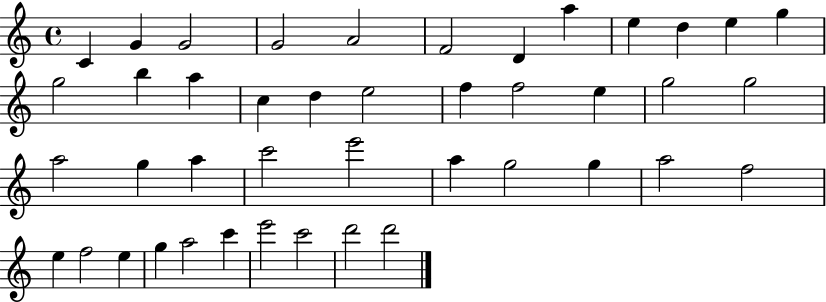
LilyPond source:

{
  \clef treble
  \time 4/4
  \defaultTimeSignature
  \key c \major
  c'4 g'4 g'2 | g'2 a'2 | f'2 d'4 a''4 | e''4 d''4 e''4 g''4 | \break g''2 b''4 a''4 | c''4 d''4 e''2 | f''4 f''2 e''4 | g''2 g''2 | \break a''2 g''4 a''4 | c'''2 e'''2 | a''4 g''2 g''4 | a''2 f''2 | \break e''4 f''2 e''4 | g''4 a''2 c'''4 | e'''2 c'''2 | d'''2 d'''2 | \break \bar "|."
}